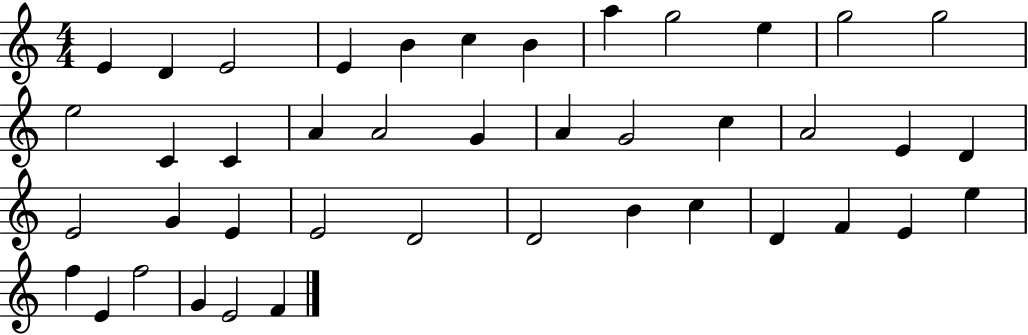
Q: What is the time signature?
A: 4/4